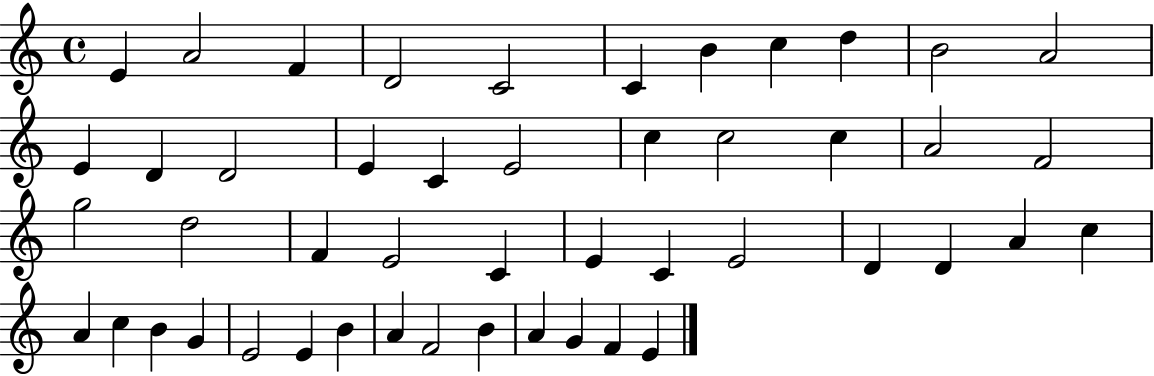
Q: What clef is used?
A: treble